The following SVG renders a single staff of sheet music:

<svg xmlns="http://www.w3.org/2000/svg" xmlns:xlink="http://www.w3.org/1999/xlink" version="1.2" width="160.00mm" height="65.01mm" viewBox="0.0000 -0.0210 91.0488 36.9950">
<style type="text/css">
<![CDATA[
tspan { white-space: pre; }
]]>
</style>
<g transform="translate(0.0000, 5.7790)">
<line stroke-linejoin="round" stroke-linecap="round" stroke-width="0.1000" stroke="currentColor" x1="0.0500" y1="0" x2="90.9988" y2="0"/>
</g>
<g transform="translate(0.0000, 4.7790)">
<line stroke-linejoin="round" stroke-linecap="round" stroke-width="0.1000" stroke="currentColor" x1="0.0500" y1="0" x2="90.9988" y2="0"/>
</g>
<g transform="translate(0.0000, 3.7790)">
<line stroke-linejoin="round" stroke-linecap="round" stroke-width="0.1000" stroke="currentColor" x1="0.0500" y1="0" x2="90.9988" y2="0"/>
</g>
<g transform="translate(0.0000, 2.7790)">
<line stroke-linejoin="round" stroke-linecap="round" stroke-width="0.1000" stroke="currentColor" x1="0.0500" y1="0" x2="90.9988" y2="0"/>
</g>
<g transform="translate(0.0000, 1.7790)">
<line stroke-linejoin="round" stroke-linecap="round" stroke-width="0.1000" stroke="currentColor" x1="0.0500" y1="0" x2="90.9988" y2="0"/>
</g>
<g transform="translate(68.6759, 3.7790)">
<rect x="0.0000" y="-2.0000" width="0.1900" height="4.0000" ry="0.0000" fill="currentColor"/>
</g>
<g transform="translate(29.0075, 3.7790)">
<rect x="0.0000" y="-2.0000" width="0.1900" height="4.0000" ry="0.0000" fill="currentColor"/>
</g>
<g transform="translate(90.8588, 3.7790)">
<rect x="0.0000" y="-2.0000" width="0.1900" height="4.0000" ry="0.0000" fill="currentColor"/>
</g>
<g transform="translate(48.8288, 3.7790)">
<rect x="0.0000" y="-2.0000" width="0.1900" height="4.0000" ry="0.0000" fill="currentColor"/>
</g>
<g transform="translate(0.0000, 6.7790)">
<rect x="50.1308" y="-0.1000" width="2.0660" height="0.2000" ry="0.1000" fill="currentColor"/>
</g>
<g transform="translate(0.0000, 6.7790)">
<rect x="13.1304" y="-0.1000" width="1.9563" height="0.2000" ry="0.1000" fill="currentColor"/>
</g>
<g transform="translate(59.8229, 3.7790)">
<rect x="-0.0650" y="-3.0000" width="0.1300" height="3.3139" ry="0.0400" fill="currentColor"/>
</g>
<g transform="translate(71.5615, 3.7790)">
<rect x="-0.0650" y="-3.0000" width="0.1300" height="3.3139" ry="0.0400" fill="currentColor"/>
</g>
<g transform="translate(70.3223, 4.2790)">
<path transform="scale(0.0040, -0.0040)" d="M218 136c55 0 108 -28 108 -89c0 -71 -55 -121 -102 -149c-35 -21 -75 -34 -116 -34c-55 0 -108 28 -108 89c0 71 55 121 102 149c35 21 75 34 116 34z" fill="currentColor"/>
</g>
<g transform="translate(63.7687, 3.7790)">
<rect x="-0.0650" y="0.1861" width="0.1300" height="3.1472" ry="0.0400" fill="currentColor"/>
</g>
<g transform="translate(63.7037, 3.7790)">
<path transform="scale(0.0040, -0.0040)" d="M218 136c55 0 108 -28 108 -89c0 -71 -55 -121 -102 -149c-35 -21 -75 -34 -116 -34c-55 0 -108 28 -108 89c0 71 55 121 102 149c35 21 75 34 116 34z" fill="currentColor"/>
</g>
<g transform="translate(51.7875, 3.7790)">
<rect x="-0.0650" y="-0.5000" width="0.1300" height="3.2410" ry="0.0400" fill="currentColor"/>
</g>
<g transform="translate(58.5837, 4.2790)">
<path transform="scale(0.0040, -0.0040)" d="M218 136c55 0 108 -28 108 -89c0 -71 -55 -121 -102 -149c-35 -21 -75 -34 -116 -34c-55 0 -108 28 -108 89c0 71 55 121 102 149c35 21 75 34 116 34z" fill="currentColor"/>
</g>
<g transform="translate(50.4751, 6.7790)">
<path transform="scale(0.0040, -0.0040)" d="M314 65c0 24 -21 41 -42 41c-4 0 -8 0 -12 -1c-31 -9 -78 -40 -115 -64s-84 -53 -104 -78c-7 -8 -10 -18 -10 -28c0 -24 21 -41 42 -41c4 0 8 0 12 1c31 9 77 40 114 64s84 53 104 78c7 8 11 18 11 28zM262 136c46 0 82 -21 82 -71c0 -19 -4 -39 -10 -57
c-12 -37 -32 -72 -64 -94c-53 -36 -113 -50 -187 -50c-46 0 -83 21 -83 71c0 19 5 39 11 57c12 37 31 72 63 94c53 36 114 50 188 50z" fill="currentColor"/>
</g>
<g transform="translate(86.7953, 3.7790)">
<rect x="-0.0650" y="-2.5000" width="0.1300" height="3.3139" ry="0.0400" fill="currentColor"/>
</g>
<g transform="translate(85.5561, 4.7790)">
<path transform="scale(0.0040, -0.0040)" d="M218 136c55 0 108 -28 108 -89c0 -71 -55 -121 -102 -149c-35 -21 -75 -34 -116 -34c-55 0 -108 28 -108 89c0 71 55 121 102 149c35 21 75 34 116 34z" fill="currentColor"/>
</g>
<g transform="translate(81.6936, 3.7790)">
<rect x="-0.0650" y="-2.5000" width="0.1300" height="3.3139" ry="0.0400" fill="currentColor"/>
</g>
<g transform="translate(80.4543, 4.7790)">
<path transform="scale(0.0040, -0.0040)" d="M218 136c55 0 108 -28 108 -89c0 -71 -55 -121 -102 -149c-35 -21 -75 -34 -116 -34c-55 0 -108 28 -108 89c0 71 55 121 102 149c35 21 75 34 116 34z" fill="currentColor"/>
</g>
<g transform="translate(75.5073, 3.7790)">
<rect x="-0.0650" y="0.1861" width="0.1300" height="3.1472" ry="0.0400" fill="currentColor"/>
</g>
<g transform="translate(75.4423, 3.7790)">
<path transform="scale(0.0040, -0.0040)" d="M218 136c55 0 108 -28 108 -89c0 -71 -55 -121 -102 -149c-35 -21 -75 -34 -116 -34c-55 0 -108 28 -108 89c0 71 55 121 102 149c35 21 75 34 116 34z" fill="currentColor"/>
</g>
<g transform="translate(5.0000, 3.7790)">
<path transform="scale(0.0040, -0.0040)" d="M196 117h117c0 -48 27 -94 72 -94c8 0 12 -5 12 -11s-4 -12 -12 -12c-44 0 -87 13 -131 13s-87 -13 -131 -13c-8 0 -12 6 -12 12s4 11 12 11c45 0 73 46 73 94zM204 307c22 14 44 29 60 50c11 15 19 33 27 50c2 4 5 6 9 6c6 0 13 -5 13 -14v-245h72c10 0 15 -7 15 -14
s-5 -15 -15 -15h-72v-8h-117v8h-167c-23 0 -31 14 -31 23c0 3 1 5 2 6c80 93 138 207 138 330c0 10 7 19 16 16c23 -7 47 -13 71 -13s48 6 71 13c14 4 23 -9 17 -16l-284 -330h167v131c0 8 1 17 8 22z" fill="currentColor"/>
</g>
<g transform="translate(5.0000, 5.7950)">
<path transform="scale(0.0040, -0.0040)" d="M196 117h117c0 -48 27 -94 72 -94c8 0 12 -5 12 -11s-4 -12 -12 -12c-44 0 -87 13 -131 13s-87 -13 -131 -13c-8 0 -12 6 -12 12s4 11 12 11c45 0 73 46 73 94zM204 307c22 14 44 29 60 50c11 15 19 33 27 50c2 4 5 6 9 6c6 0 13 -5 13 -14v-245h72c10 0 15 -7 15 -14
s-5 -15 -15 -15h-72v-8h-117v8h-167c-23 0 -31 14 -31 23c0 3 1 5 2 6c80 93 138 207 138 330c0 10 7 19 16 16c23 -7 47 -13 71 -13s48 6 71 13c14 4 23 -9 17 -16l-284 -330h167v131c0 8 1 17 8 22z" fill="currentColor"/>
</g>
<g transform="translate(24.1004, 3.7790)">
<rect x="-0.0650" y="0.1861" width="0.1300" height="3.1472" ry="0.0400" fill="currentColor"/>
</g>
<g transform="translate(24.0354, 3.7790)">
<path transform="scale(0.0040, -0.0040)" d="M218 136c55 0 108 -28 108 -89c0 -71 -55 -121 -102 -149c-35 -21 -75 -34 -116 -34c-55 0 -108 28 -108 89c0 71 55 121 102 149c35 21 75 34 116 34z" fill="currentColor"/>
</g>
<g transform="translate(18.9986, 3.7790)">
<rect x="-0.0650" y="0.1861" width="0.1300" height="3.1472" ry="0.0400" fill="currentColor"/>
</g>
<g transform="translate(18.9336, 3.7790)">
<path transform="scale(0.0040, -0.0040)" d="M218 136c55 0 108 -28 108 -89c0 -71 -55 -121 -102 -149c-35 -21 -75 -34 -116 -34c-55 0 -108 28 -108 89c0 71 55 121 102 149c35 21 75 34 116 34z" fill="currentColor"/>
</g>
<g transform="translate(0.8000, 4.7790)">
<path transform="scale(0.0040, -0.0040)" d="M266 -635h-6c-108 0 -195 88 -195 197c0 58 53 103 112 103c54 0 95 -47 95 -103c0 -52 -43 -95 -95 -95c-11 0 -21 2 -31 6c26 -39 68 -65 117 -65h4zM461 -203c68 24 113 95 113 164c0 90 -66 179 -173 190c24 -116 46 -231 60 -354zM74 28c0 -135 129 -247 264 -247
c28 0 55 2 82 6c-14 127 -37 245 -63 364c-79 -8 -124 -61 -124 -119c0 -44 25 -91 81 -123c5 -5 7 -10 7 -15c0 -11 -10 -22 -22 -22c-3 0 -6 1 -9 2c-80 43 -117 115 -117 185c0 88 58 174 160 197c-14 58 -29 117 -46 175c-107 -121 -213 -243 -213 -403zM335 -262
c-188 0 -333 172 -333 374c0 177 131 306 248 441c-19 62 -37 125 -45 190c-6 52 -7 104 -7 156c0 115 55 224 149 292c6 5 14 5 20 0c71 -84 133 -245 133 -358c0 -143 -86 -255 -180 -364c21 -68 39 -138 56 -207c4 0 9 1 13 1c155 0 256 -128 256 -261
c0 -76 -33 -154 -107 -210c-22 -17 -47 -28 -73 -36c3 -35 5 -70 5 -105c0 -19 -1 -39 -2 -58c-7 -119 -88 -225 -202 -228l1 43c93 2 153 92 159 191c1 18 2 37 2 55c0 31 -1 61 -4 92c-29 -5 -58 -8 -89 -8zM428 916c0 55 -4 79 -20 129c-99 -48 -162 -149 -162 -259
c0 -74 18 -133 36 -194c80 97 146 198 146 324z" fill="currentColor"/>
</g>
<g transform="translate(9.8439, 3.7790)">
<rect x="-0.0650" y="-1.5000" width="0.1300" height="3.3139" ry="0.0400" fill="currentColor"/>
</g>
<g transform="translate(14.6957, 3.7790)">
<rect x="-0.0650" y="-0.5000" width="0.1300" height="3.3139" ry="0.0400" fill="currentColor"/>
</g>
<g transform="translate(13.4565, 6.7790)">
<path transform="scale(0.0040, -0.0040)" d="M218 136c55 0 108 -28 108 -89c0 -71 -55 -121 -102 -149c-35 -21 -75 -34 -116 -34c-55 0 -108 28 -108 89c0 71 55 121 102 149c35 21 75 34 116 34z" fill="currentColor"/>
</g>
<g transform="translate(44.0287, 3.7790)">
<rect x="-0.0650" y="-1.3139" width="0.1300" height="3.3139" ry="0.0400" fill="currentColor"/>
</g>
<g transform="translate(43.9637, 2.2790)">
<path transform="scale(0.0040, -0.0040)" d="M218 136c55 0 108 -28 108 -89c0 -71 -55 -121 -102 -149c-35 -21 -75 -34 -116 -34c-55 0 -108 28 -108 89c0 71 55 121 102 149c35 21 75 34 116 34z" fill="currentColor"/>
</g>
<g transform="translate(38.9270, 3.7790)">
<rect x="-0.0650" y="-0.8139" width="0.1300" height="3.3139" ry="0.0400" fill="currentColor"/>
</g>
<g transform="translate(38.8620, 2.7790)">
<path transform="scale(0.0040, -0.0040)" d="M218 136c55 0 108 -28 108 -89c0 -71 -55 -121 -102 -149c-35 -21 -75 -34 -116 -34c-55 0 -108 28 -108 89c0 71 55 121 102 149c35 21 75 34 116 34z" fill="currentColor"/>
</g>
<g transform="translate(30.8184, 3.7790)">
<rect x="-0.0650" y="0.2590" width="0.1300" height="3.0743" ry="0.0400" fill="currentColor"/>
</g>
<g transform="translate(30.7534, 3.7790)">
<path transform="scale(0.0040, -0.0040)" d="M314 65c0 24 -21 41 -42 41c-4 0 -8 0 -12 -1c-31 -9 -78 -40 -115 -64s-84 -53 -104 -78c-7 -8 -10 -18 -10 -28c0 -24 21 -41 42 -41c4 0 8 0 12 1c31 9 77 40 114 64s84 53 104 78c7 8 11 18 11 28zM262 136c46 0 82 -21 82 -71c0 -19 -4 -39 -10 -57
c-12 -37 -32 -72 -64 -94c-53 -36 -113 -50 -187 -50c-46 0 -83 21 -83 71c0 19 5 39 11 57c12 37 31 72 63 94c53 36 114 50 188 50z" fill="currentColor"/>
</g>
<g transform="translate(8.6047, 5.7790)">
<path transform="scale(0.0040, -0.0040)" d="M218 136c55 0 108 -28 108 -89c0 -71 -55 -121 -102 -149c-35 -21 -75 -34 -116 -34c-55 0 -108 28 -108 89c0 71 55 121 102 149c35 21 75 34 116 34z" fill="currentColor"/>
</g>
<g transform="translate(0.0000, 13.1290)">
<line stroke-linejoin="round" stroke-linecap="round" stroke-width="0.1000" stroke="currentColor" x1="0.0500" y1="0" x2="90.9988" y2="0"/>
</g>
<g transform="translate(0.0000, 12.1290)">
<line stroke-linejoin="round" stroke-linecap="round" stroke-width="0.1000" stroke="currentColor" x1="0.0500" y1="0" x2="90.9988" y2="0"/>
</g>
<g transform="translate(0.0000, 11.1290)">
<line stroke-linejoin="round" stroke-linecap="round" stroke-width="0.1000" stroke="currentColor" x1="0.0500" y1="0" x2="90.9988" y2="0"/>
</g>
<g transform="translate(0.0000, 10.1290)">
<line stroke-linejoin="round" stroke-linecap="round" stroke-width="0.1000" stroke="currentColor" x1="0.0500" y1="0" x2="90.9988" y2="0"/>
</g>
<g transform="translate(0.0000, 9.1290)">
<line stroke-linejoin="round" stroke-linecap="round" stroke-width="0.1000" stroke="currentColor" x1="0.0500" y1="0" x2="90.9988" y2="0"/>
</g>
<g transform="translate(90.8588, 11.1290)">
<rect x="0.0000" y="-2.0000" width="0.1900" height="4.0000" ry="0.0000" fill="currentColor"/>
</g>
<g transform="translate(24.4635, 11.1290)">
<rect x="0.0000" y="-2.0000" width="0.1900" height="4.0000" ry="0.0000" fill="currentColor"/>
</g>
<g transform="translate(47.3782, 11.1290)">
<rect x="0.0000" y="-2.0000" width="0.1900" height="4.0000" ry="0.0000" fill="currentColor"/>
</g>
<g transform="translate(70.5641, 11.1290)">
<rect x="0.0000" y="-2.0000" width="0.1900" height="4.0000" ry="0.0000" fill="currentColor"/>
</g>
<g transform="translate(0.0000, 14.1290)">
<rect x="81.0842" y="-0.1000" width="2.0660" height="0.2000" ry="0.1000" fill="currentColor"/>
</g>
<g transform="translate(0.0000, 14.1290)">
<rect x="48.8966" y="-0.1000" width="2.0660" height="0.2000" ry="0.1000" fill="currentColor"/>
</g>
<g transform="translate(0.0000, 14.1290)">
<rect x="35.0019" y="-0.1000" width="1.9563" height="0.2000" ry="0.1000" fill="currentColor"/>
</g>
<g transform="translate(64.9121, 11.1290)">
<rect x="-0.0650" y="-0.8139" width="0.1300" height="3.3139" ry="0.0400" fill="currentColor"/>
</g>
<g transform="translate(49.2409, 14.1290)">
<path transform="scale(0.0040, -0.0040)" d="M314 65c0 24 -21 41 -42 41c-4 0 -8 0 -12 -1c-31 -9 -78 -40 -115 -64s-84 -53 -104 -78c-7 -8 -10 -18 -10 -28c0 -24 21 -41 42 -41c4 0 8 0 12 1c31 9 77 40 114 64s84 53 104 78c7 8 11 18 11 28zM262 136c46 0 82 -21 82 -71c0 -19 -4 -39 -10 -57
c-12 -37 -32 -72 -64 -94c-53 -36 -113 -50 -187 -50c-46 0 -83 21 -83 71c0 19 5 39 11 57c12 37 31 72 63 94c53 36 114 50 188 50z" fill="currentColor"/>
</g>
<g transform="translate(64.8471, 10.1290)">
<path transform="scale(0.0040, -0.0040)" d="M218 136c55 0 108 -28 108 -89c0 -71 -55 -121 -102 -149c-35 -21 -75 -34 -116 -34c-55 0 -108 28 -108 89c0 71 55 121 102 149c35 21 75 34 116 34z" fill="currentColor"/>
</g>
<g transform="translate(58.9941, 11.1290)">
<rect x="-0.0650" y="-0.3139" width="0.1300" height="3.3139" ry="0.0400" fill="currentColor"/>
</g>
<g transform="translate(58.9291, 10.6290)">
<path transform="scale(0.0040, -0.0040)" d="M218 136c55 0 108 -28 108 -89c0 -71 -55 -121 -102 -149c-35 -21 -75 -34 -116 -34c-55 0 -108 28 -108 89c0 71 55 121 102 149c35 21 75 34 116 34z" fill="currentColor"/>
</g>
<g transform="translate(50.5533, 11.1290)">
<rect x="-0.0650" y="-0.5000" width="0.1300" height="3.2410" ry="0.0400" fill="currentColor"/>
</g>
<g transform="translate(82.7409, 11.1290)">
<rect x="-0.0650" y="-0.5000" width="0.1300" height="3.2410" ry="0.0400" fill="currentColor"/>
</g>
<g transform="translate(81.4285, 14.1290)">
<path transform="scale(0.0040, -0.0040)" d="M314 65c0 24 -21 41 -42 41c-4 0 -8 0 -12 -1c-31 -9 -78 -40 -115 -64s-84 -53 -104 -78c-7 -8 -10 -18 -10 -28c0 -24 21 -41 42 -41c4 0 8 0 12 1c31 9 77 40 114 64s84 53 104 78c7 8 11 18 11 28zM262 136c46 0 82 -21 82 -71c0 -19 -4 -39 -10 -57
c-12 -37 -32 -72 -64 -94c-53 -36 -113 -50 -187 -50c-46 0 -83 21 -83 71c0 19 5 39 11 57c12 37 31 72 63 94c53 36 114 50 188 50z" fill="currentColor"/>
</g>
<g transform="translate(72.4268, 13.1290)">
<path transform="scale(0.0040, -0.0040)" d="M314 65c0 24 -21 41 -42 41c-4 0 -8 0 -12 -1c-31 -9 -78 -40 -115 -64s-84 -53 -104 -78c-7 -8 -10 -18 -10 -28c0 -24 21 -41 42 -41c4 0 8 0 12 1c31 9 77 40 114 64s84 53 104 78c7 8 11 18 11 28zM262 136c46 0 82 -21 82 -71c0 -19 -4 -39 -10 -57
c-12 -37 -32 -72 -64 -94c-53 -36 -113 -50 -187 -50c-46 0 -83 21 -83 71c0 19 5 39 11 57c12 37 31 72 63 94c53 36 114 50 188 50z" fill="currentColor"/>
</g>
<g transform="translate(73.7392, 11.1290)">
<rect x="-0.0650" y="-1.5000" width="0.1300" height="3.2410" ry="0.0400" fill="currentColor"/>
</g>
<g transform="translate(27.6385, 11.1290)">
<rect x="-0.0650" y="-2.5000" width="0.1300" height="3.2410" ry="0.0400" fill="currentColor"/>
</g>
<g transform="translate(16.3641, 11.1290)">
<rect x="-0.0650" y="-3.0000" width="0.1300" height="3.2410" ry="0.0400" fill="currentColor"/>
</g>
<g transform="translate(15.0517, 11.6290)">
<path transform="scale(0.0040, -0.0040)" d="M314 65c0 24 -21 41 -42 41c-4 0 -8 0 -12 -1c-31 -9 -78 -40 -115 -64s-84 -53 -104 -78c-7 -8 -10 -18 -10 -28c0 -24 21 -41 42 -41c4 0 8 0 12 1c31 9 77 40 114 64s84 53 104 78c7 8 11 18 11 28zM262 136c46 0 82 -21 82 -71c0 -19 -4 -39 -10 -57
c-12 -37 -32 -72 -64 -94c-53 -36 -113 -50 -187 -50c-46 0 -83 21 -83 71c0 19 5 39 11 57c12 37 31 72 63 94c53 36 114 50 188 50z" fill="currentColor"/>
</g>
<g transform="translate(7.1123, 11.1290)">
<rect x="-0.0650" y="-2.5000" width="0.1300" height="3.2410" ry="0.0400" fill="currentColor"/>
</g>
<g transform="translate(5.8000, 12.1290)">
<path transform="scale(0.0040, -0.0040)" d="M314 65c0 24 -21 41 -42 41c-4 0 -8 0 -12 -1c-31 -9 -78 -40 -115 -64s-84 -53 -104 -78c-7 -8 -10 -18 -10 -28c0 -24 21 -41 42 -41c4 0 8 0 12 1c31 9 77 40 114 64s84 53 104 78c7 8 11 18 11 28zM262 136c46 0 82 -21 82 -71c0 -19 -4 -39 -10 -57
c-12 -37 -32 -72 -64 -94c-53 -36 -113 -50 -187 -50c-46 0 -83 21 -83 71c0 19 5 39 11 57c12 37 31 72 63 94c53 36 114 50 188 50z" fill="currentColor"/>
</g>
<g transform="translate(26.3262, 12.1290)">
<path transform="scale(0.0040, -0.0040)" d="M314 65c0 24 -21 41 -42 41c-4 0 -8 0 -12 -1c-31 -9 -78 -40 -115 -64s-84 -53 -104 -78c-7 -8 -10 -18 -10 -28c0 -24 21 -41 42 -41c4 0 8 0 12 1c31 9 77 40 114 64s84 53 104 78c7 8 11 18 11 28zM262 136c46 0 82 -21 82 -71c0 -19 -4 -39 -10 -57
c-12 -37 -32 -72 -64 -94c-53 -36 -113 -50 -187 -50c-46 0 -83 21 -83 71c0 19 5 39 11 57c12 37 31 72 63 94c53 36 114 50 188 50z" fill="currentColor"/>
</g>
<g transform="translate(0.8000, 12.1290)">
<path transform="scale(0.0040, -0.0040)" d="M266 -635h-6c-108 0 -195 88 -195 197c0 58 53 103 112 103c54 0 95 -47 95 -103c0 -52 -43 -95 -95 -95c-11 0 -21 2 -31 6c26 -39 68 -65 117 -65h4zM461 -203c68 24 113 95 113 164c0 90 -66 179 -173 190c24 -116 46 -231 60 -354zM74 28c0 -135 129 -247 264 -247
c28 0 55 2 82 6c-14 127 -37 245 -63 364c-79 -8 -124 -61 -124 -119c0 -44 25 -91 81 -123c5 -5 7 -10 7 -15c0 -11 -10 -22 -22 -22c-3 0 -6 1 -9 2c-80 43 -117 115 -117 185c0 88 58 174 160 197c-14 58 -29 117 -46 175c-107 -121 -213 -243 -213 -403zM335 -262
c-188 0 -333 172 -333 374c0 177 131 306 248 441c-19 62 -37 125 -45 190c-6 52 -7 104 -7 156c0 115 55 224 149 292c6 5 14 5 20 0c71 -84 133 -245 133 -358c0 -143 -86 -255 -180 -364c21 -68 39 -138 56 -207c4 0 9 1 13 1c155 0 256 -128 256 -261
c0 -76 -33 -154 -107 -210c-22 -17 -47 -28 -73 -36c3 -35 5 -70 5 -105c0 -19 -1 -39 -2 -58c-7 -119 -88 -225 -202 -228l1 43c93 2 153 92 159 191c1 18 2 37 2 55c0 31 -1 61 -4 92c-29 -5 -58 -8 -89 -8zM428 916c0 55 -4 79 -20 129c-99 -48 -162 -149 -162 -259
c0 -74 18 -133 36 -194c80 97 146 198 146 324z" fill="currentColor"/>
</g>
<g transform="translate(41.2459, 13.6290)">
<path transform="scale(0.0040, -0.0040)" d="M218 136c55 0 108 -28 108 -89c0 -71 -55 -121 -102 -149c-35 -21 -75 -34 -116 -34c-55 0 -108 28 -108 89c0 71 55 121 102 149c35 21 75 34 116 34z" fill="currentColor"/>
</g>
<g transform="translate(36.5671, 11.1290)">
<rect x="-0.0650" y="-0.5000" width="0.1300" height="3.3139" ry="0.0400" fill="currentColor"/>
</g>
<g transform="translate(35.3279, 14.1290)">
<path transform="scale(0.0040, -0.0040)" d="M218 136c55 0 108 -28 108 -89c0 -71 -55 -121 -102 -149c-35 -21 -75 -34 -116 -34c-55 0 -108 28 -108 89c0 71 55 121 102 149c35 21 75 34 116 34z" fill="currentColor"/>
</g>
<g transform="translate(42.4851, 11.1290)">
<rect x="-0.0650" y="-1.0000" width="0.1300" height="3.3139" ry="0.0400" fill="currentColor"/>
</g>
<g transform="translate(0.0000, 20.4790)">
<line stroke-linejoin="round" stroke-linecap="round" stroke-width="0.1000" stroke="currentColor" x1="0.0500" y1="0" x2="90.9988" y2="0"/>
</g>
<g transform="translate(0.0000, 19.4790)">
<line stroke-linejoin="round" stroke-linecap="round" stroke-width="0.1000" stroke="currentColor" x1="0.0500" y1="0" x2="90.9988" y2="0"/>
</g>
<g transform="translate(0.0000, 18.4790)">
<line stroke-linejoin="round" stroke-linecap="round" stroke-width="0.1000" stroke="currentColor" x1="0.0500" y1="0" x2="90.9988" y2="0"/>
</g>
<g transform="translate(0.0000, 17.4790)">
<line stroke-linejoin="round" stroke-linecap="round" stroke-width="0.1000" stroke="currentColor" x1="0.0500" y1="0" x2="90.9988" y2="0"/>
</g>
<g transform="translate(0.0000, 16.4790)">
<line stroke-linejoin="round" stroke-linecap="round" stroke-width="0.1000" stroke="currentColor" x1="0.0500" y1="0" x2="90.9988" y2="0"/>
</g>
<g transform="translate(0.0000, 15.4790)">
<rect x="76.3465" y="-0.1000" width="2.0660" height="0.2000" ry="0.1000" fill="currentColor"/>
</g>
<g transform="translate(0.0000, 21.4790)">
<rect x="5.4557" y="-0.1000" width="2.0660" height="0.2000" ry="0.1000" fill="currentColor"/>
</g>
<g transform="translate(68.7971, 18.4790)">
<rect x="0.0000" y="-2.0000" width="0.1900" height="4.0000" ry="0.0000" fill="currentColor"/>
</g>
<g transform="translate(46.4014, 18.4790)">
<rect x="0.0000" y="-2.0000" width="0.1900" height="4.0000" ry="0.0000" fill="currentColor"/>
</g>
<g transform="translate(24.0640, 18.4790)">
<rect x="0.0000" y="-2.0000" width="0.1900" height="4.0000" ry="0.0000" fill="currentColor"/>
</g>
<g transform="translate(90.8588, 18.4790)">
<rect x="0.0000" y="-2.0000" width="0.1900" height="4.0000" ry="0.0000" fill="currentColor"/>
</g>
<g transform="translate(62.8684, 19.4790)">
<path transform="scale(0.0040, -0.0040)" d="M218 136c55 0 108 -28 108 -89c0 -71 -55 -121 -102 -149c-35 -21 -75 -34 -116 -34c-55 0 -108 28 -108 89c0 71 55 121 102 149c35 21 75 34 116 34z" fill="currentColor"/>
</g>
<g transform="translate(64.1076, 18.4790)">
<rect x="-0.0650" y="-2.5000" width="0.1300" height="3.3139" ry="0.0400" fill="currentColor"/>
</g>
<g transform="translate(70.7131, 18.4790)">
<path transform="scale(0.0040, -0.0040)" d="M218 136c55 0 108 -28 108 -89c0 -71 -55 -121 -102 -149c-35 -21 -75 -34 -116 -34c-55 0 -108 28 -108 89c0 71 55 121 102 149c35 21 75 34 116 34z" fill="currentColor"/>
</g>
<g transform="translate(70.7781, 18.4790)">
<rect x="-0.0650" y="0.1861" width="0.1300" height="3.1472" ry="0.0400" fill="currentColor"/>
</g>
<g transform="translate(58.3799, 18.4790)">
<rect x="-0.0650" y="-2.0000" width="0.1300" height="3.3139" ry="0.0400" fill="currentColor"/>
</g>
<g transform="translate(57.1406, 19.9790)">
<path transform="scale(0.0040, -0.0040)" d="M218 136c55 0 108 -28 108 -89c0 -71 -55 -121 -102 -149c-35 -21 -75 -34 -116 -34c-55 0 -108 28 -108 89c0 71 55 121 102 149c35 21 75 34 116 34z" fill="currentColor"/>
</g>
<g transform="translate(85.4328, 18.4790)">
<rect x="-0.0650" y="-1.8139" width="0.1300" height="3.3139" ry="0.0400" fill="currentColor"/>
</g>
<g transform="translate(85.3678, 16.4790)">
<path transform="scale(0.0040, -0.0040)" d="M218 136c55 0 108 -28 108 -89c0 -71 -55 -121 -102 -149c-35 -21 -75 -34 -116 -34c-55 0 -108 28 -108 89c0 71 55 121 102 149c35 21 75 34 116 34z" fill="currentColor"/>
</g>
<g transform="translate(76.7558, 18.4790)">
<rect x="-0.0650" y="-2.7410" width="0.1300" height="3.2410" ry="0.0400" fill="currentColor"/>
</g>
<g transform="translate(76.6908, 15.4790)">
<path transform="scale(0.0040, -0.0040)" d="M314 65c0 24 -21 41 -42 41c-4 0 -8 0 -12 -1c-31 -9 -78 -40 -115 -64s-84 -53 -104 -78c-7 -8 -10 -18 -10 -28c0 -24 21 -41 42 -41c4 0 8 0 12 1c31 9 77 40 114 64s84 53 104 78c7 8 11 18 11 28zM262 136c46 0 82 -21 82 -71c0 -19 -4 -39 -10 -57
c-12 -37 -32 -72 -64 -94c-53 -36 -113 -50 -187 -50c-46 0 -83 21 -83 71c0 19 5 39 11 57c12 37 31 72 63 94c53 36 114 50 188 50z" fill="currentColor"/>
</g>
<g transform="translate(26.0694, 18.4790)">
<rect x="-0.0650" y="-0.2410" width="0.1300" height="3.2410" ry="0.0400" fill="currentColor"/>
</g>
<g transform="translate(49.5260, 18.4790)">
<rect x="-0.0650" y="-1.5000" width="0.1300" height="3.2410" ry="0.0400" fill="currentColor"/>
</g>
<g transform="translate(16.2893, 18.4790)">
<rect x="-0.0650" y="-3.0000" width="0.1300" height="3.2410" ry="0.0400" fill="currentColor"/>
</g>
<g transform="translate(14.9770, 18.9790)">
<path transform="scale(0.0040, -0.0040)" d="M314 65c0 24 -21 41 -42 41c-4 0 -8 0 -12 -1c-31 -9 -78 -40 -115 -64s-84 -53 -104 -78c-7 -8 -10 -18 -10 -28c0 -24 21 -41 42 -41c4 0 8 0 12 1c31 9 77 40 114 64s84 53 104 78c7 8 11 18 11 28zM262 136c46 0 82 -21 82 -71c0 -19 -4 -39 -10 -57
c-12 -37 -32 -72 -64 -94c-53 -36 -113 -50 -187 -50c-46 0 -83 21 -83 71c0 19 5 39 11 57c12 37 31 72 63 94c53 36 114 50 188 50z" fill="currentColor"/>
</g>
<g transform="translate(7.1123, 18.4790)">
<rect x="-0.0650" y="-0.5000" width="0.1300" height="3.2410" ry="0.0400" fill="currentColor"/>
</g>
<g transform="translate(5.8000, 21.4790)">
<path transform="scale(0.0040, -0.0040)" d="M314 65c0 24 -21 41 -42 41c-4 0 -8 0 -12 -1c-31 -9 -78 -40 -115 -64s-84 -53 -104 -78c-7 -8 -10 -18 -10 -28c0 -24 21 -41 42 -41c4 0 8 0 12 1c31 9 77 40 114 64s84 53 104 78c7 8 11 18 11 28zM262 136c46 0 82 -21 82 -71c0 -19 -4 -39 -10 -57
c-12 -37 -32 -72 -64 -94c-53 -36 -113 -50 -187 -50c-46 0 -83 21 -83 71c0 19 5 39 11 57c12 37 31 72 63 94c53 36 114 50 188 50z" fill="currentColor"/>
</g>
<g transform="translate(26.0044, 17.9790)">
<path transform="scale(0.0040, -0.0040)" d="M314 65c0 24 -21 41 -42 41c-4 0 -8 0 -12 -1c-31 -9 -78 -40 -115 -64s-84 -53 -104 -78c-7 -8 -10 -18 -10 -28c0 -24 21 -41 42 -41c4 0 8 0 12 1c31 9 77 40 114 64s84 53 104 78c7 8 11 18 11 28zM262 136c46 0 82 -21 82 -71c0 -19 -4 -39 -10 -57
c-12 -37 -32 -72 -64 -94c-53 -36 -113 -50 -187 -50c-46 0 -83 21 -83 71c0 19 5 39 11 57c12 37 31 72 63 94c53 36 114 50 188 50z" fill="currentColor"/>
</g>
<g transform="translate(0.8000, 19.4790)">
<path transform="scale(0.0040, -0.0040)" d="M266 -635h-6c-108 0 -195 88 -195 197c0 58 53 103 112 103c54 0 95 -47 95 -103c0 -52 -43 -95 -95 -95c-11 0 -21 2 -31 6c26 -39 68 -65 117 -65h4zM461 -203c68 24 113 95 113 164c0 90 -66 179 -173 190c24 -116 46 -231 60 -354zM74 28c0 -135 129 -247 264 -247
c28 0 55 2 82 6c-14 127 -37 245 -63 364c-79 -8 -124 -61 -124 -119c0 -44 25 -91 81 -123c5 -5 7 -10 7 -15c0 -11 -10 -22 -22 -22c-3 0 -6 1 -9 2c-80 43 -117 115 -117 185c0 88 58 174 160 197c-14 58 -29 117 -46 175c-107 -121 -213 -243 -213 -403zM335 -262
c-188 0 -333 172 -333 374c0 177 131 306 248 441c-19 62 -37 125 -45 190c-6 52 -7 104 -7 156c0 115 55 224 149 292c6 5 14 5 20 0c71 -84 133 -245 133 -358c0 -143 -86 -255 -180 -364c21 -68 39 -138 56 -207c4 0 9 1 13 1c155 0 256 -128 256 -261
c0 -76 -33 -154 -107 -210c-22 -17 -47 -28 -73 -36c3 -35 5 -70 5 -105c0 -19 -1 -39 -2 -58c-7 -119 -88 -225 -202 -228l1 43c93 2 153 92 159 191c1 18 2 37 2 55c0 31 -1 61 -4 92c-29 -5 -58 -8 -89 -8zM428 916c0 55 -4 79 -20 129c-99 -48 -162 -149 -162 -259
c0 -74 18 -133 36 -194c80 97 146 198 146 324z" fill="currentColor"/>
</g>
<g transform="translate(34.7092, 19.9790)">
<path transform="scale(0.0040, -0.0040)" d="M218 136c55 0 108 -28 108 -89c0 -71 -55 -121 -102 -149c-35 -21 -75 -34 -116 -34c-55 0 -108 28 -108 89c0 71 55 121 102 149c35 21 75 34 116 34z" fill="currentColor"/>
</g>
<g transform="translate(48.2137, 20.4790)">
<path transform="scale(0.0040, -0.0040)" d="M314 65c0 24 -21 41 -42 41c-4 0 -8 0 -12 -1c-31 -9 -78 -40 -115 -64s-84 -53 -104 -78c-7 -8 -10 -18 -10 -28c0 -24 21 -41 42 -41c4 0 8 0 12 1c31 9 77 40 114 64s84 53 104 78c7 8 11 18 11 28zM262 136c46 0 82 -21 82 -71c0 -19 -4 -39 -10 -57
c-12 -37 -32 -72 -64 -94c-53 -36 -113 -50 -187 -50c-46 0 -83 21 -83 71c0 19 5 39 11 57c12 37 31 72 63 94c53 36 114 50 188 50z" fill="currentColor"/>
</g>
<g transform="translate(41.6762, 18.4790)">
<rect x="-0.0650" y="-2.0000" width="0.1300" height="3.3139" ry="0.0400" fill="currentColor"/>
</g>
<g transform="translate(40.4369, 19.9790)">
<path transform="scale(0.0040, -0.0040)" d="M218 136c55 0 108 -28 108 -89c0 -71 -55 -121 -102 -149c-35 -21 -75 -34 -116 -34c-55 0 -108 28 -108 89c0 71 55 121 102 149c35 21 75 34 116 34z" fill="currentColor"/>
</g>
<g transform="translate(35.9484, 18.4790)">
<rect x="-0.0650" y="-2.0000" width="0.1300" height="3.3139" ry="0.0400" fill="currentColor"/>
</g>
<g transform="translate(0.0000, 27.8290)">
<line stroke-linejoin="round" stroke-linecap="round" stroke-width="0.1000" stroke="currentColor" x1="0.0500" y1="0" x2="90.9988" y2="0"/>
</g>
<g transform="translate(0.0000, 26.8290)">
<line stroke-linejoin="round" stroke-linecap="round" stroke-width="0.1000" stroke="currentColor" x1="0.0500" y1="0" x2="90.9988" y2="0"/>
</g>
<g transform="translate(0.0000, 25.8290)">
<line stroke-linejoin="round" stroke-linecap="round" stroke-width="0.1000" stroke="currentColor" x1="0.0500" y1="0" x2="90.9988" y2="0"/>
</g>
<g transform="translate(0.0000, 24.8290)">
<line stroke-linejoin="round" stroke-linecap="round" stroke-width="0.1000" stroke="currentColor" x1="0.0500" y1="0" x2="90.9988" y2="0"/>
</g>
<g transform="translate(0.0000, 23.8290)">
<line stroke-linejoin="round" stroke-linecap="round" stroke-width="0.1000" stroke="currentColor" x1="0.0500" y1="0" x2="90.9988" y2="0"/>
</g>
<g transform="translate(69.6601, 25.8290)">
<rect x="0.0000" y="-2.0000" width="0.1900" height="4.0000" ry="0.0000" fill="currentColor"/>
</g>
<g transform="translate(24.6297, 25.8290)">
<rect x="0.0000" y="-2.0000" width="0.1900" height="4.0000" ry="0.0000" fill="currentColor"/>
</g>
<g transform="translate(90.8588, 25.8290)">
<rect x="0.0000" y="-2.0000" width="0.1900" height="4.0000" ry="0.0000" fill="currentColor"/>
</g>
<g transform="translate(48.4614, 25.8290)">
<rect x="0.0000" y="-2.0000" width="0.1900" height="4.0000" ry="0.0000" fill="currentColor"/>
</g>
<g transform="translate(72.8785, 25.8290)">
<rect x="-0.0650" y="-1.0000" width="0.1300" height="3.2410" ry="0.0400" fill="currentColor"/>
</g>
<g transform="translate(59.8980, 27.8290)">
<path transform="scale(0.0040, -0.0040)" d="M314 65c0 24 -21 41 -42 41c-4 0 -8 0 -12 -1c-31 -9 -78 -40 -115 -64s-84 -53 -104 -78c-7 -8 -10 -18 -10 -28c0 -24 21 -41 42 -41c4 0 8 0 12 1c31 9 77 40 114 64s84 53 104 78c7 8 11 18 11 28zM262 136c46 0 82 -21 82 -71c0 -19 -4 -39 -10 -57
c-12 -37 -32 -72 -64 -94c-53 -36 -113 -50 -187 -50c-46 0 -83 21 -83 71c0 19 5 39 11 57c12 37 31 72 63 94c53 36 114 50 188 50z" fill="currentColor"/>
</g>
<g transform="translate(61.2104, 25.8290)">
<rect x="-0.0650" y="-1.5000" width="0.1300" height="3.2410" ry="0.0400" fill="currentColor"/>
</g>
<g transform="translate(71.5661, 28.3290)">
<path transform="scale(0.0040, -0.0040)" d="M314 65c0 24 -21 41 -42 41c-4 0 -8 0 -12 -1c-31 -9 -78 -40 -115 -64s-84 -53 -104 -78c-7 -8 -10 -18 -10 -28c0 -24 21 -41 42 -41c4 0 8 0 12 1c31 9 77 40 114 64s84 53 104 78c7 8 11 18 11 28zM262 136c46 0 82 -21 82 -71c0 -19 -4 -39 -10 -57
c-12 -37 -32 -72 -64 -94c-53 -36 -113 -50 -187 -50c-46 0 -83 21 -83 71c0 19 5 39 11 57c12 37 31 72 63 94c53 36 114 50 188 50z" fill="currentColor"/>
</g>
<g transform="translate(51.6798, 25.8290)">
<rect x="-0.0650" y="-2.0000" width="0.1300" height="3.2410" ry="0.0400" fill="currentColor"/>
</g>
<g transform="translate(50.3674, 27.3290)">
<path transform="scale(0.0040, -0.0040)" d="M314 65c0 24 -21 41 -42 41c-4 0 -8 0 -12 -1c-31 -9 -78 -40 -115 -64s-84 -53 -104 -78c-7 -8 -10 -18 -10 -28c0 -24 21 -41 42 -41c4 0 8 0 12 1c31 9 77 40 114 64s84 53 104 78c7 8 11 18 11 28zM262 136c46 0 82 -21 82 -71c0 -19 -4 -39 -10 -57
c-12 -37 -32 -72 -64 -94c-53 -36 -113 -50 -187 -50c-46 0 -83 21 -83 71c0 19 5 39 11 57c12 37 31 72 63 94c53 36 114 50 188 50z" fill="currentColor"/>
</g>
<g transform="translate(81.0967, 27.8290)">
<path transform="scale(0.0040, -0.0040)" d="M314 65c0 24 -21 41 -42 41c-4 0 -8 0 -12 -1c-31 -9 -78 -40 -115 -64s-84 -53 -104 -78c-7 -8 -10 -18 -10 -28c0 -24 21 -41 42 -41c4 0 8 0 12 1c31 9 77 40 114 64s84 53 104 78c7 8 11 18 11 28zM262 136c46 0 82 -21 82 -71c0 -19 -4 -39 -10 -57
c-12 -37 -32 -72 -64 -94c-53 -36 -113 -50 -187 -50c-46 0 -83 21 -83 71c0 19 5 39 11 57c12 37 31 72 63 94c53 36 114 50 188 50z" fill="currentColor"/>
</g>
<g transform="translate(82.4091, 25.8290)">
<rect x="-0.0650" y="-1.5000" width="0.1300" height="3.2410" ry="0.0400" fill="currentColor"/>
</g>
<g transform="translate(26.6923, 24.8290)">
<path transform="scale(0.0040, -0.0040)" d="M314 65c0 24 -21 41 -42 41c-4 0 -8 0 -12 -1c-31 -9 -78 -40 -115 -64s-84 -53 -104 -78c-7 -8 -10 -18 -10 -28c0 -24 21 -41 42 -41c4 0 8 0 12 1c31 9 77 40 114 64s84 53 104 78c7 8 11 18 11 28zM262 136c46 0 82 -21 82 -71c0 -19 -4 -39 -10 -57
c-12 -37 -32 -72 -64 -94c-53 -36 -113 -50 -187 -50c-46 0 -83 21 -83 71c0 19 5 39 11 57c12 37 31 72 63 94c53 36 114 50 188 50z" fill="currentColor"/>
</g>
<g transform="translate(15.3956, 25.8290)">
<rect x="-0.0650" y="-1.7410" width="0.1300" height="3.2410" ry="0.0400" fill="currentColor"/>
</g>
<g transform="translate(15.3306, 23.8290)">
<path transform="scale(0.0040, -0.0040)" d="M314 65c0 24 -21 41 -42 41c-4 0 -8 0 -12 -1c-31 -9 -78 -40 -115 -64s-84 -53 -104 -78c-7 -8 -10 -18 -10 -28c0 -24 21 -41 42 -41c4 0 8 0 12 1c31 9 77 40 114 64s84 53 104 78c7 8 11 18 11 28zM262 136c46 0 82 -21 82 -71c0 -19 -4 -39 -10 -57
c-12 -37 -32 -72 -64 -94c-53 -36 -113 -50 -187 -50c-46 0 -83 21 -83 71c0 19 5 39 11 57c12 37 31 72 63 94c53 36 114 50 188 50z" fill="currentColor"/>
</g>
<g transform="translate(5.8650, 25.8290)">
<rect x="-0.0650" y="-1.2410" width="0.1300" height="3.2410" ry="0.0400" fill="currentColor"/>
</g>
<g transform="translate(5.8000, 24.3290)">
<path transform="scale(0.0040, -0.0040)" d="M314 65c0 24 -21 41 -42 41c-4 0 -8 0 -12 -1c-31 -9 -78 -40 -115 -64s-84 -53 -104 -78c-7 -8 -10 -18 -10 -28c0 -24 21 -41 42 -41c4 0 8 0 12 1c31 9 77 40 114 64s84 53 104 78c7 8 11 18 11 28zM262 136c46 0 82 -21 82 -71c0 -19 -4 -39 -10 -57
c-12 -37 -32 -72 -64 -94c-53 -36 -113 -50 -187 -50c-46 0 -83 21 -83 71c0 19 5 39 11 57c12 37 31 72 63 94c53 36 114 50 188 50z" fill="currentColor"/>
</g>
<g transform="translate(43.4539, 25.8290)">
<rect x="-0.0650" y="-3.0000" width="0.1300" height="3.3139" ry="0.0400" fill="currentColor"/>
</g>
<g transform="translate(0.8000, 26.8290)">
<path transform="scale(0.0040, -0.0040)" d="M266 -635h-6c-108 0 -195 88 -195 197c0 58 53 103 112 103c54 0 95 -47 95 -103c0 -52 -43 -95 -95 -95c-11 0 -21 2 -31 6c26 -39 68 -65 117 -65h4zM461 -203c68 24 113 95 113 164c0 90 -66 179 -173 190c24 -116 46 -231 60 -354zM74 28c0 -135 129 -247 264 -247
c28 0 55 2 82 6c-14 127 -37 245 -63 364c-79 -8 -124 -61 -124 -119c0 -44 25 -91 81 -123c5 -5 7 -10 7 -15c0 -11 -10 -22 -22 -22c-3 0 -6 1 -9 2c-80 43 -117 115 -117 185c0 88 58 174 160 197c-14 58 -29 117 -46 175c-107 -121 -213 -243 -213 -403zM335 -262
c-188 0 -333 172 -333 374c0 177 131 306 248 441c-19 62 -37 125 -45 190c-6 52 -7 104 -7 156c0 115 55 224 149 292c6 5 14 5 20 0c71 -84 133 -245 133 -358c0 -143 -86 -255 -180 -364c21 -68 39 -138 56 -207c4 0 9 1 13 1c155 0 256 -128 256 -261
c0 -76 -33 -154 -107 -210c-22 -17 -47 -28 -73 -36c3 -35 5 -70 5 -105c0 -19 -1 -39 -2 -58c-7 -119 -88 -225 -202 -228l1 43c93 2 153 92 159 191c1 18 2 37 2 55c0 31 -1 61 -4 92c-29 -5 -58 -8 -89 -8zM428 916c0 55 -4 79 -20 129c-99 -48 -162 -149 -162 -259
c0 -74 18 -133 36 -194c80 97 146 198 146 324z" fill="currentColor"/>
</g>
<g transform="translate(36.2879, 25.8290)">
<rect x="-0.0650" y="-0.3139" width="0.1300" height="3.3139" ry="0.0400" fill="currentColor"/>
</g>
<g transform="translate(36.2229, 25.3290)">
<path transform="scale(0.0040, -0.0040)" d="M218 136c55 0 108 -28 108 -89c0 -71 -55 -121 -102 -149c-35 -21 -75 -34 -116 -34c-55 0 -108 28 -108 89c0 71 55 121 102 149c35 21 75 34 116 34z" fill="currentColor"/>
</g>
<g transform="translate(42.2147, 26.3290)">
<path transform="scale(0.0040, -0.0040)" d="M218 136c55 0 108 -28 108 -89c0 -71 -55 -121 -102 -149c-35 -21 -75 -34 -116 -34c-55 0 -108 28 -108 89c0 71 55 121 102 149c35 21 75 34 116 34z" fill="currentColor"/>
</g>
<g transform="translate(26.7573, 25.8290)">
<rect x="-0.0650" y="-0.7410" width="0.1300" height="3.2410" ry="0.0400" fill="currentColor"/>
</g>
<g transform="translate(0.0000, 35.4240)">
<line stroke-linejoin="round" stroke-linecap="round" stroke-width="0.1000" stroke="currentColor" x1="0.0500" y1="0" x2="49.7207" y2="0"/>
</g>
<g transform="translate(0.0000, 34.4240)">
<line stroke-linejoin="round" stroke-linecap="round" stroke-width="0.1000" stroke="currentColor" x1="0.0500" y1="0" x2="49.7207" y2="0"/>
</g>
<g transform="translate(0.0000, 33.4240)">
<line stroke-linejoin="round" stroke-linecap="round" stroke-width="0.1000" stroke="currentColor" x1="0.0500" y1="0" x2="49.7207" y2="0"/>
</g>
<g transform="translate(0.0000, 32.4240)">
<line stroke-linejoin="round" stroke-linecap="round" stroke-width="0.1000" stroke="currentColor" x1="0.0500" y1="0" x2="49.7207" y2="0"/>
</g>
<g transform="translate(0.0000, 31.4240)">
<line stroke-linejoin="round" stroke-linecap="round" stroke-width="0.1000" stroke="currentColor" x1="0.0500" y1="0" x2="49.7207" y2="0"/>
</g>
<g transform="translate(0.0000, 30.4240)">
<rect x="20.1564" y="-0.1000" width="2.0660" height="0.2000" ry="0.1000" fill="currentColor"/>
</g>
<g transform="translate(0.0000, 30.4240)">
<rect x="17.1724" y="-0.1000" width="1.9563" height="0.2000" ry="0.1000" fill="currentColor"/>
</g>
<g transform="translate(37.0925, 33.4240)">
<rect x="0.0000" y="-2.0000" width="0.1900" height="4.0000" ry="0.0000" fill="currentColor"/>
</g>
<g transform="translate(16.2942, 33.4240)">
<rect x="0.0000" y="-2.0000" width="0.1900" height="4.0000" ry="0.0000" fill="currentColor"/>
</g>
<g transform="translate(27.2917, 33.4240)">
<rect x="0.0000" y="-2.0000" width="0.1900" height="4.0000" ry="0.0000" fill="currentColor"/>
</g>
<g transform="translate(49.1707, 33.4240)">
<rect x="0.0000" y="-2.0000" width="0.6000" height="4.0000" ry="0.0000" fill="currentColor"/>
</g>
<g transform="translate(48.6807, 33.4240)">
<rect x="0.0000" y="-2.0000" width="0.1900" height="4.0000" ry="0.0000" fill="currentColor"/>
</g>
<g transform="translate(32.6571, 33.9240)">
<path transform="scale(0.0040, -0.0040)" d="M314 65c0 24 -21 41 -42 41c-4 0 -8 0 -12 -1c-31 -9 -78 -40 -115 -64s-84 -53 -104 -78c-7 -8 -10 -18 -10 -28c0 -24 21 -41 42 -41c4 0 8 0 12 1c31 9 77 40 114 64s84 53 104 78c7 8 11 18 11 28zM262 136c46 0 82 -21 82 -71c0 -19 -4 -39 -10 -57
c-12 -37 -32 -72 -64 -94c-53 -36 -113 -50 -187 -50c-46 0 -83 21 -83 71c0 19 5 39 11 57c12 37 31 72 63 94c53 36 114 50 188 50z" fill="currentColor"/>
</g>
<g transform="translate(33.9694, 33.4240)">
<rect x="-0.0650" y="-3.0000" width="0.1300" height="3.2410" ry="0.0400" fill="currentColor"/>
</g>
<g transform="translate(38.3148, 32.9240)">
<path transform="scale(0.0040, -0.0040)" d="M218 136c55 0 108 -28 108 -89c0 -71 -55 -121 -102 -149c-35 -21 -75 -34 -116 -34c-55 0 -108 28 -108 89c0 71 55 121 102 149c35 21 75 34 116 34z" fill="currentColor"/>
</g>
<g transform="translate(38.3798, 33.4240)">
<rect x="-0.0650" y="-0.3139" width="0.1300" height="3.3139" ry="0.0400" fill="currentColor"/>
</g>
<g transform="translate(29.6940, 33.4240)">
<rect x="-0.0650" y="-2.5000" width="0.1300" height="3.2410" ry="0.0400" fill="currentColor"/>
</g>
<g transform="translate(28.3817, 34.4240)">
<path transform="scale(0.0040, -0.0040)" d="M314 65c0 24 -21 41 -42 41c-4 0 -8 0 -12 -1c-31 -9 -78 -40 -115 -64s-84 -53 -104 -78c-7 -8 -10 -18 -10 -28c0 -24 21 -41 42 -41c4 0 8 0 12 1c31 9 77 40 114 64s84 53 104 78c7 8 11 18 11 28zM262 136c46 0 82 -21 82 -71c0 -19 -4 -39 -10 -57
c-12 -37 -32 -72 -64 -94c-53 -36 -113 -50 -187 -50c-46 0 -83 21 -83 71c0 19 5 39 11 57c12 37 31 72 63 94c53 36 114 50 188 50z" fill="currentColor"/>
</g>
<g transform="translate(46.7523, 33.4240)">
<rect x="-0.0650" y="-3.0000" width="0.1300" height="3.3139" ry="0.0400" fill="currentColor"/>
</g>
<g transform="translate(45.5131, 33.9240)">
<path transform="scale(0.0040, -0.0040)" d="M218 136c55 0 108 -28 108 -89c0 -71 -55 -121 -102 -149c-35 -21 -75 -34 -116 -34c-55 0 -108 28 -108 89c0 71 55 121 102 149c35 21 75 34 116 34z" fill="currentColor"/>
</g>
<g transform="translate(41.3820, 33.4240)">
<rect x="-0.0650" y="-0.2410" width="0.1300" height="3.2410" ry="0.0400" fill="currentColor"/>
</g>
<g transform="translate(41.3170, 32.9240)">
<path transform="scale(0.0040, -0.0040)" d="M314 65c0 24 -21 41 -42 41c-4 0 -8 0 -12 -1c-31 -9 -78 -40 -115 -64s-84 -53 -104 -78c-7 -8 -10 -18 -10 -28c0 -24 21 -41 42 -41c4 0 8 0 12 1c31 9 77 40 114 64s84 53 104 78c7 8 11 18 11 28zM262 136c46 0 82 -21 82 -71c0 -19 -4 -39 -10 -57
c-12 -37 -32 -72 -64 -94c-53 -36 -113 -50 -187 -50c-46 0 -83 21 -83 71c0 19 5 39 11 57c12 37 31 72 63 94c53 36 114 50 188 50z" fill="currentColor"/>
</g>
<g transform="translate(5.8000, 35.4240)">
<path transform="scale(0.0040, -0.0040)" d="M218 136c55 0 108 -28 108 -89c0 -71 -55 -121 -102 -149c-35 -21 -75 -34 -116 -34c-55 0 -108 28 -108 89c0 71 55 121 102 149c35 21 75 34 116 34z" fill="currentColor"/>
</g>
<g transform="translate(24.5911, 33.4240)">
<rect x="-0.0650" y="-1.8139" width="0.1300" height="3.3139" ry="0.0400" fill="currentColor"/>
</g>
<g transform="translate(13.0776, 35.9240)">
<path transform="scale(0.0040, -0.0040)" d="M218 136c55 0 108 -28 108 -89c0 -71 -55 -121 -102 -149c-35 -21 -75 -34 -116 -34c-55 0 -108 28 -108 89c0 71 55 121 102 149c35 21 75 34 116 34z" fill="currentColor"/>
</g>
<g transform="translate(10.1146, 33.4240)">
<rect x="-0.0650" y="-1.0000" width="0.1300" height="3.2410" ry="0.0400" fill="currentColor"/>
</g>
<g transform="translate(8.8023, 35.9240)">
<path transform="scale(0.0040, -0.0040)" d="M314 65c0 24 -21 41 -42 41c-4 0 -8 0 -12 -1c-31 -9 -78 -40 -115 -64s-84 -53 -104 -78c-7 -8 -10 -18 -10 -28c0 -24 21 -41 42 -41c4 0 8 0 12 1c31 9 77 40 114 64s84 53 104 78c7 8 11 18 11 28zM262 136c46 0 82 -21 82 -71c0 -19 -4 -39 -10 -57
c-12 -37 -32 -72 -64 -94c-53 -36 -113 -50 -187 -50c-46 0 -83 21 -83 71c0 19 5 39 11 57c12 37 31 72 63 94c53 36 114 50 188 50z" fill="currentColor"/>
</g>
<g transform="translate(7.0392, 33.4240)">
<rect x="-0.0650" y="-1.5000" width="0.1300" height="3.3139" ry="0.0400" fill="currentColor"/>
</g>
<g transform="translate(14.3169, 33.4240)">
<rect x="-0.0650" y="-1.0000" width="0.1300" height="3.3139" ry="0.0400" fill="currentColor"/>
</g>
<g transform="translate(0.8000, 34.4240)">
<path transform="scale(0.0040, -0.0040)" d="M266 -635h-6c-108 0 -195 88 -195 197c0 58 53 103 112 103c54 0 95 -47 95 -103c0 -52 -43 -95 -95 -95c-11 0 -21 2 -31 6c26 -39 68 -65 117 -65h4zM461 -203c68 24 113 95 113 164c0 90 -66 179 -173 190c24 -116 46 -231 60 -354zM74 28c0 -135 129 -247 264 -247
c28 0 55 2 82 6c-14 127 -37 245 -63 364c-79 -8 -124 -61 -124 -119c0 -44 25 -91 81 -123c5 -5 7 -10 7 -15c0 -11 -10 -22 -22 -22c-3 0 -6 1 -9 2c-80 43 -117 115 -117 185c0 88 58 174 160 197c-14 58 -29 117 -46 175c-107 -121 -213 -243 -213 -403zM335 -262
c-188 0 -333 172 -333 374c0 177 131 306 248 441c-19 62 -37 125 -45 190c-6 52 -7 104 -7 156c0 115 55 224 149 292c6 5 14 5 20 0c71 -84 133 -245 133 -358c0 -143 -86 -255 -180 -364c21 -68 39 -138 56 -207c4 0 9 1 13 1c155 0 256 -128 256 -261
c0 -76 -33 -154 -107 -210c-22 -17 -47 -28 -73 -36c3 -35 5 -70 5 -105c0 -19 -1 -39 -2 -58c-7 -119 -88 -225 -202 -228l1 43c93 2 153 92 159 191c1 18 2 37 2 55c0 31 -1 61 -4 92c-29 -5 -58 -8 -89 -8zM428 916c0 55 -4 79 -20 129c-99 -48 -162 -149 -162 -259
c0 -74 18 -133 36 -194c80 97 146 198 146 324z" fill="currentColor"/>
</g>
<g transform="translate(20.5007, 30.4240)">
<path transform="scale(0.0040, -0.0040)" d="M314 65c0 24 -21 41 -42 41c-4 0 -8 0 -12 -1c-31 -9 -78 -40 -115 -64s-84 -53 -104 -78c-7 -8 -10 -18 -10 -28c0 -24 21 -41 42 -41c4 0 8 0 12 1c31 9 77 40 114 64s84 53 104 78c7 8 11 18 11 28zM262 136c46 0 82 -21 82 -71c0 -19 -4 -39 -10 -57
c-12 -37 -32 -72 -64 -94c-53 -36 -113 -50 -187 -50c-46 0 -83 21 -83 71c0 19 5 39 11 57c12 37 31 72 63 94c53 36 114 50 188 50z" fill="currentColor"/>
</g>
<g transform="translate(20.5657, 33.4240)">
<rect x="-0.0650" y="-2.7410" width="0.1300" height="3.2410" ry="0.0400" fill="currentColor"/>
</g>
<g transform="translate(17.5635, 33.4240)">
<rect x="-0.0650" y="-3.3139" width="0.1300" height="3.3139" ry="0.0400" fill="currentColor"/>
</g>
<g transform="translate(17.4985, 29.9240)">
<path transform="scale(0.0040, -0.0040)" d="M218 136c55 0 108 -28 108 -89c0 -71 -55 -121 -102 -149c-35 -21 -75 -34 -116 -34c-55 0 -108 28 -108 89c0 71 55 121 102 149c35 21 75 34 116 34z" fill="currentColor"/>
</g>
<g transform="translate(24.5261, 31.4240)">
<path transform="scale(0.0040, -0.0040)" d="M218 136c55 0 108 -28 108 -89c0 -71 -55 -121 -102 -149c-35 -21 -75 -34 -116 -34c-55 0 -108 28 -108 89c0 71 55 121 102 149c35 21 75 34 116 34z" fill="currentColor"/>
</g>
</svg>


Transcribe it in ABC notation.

X:1
T:
M:4/4
L:1/8
K:C
E2 C2 B2 B2 | B4 d2 e2 | C4 A2 B2 | A2 B2 G2 G2 |
G4 A4 | G4 C2 D2 | C4 c2 d2 | E4 C4 |
C4 A4 | c4 F2 F2 | E4 F2 G2 | B2 a4 f2 |
e4 f4 | d4 c2 A2 | F4 E4 | D4 E4 |
E2 D4 D2 | b2 a4 f2 | G4 A4 | c2 c4 A2 |]